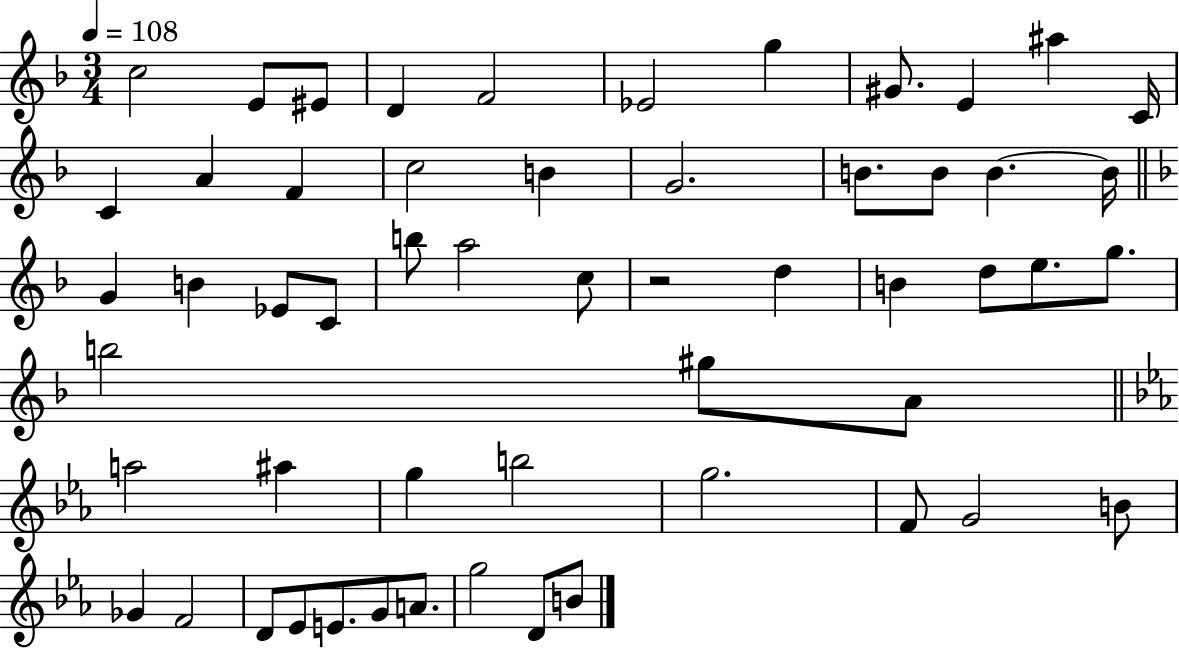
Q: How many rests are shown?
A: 1